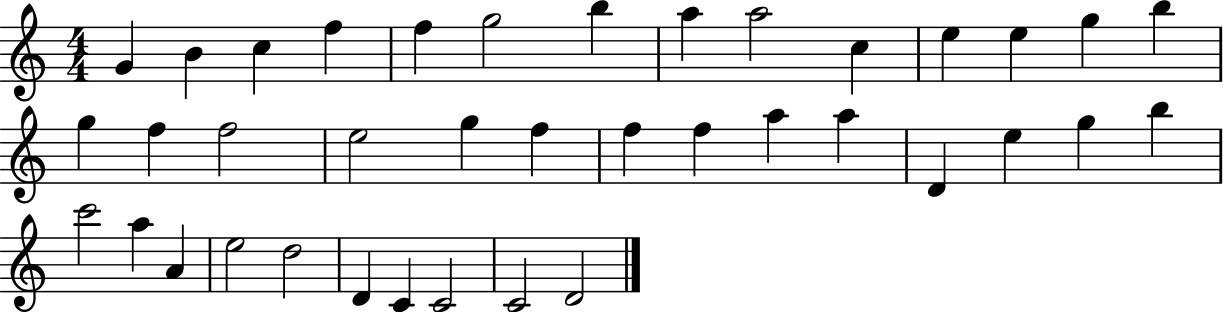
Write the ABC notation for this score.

X:1
T:
M:4/4
L:1/8
K:C
G2 B2 c2 f2 | f2 g4 b2 | a2 a4 c2 | e2 e2 g2 b2 |
g2 f2 f4 | e4 g2 f2 | f2 f2 a2 a2 | D2 e2 g2 b2 |
c'4 a2 A2 | e4 d4 | D2 C2 C4 | C4 D4 |]